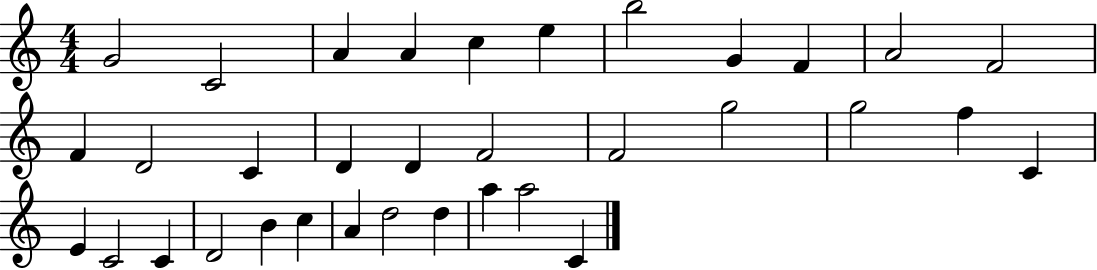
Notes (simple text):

G4/h C4/h A4/q A4/q C5/q E5/q B5/h G4/q F4/q A4/h F4/h F4/q D4/h C4/q D4/q D4/q F4/h F4/h G5/h G5/h F5/q C4/q E4/q C4/h C4/q D4/h B4/q C5/q A4/q D5/h D5/q A5/q A5/h C4/q